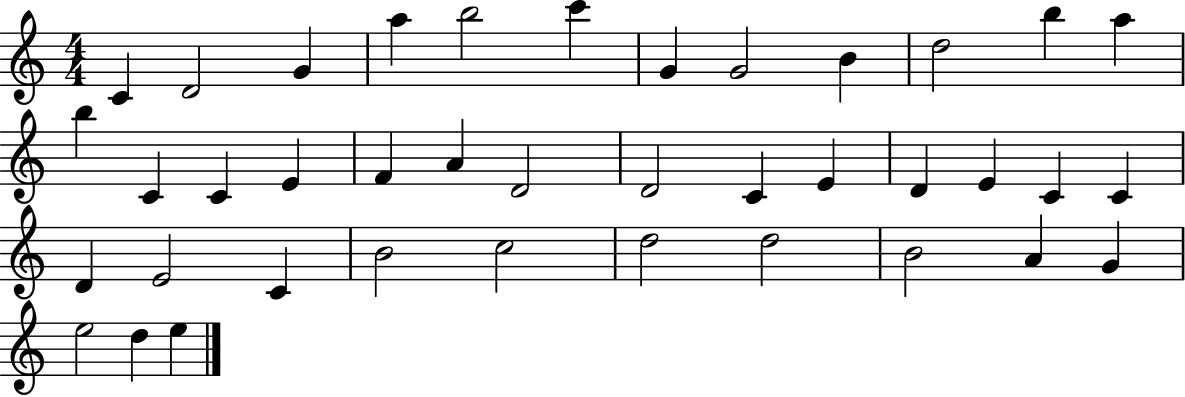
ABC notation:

X:1
T:
M:4/4
L:1/8
K:C
C2 D4 G2 | a2 b4 c'2 | G2 G4 B2 | d4 b2 a2 |
b2 C2 C2 E2 | F2 A2 D4 | D4 C2 E2 | D2 E2 C2 C2 |
D2 E4 C2 | B4 c4 | d4 d4 | B4 A2 G2 |
e4 d2 e2 |]